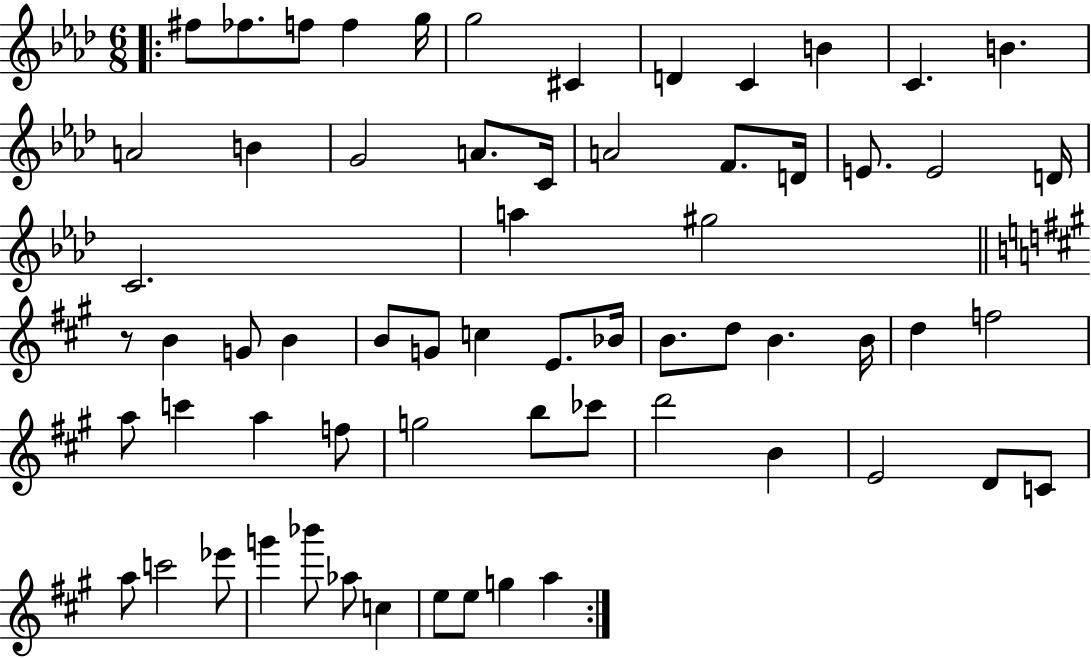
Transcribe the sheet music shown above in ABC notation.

X:1
T:
M:6/8
L:1/8
K:Ab
|: ^f _f3/2 =f =f2 g/2 | g4 ^C2 | =D2 C2 =B2 | C3 =B3 |
=A4 =B2 | G4 =A3/2 C/2 | =A4 F3/2 =D/2 | =E3/2 =E4 =D/2 |
C6 | =a2 ^g4 ||
K:A
z B2 =G B2 | B =G =c2 E3/2 _B/2 | B3/2 d B3 B/2 | d2 =f4 |
a =c'2 a2 =f | =g4 b _c' | d'4 B2 | E4 D =C |
a =c'4 _e' | =g'2 _b' _a =c2 | e e =g2 a2 :|